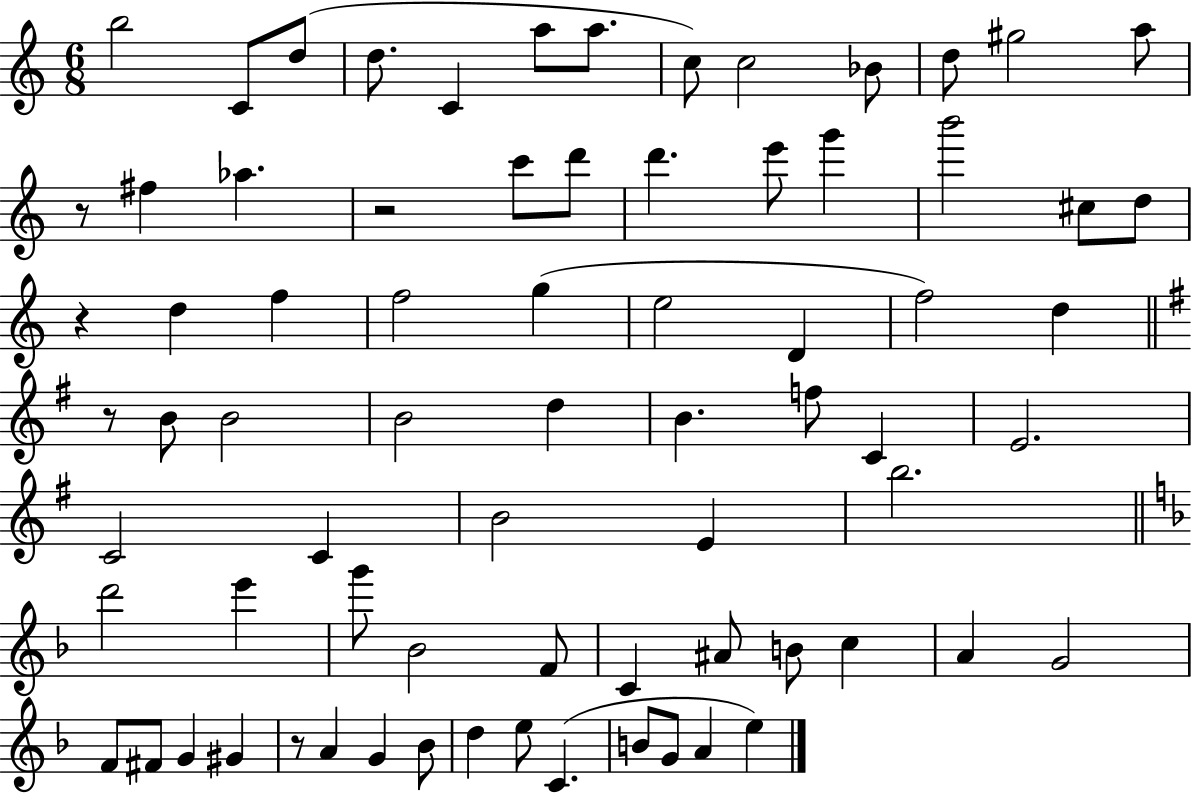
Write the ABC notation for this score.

X:1
T:
M:6/8
L:1/8
K:C
b4 C (d | d3/2 C2 a a3/2 | c) c4 _B | d ^g4 a |
z ^f2 _a3 | z4 c' d' | d'3 e' g'2 | b'4 ^c d |
z2 d2 f2 | f4 (g2 | e4 D2 | f4) d2 ||
K:G
z B B4 | B4 d2 | B3 =f C2 | E6 |
C4 C2 | B4 E2 | b6 ||
K:F
d'4 e'2 | g' B4 F | C2 ^A =B c2 | A2 G4 |
F ^F G2 ^G2 | z A2 G2 B | d2 e (C3 | =B G A2 e2) |]